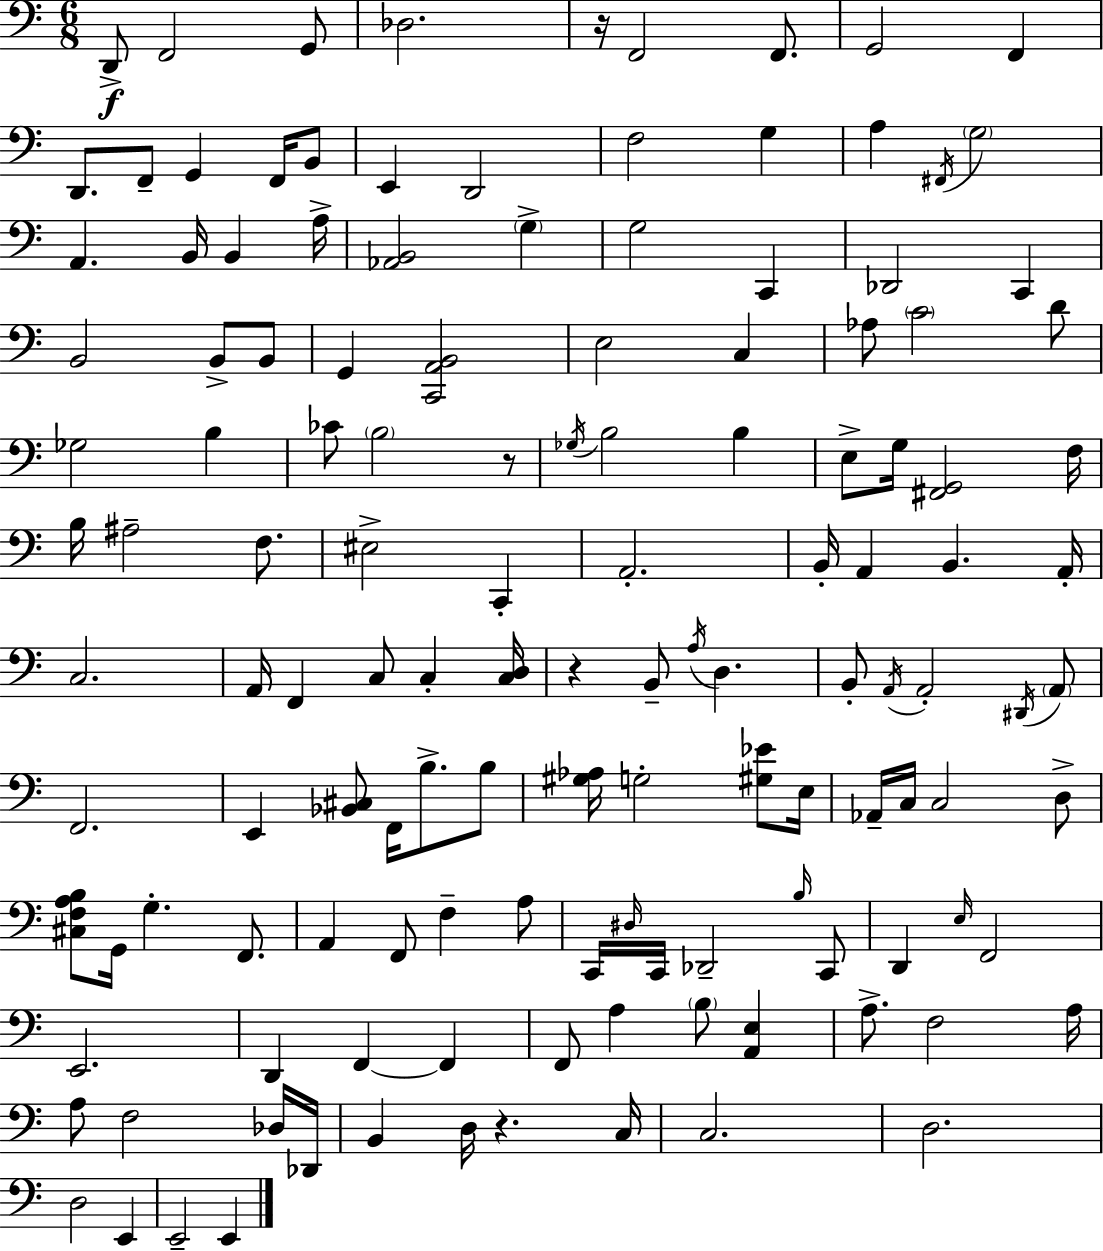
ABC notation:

X:1
T:
M:6/8
L:1/8
K:C clef=bass
!f!!accent!D,, F,,4 G,, | _D,6 | z/2 F,,4 F,,3/2 | G,,4 F,,2 |
D,,3/2 !tenuto!F,, G,,2 F,,/2 B,, | E,,2 D,,4 | F,4 G,2 | A,2 {/^F,,/2} G,4 |
A,,3 B,,/2 B,,2 !accent!A,/2 | [_A,,B,,]4 !accent!G,2 | G,4 C,,2 | _D,,4 C,,2 |
B,,4 !accent!B,, B,, | G,,2 [C,,A,,B,,]4 | E,4 C,2 | _A, C4 D |
_G,4 B,2 | _C B,4 z | {/_G,/2} B,4 B,2 | !accent!E, G,/2 [^F,,G,,]4 =F,/2 |
B,/2 !tenuto!^A,4 F,3/2 | !accent!^E,4 .C,,2 | .A,,6 | .B,,/2 A,,2 B,,3 .A,,/2 |
C,6 | A,,/2 F,,2 C, .C,2 [C,D,]/2 | z2 !tenuto!B,, {/A,/2} D,3 | .B,, {/A,,/2} .A,,4 {/^D,,/2} A,, |
F,,6 | E,,2 [_B,,^C,] F,,/2 !accent!=B,3/2 =B, | [^G,_A,]/2 .=G,4 [^G,_E] =E,/2 | !tenuto!_A,,/2 C,/2 C,4 !accent!D, |
[^C,F,A,B,] G,,/2 .G,3 F,,3/2 | A,,2 F,, !tenuto!F,2 A, | C,,/2 {^D,/2} C,,/2 !tenuto!_D,,4 {B,/2} C,, | D,,2 {E,/2} F,,4 |
E,,6 | D,,2 F,,2- F,,2 | F,, A,2 B, [A,,E,]2 | !accent!A,3/2 F,4 A,/2 |
A, F,4 _D,/2 _D,,/2 | B,,2 D,/2 z3 C,/2 | C,6 | D,6 |
D,4 E,,2 | !tenuto!E,,4 E,,2 |]